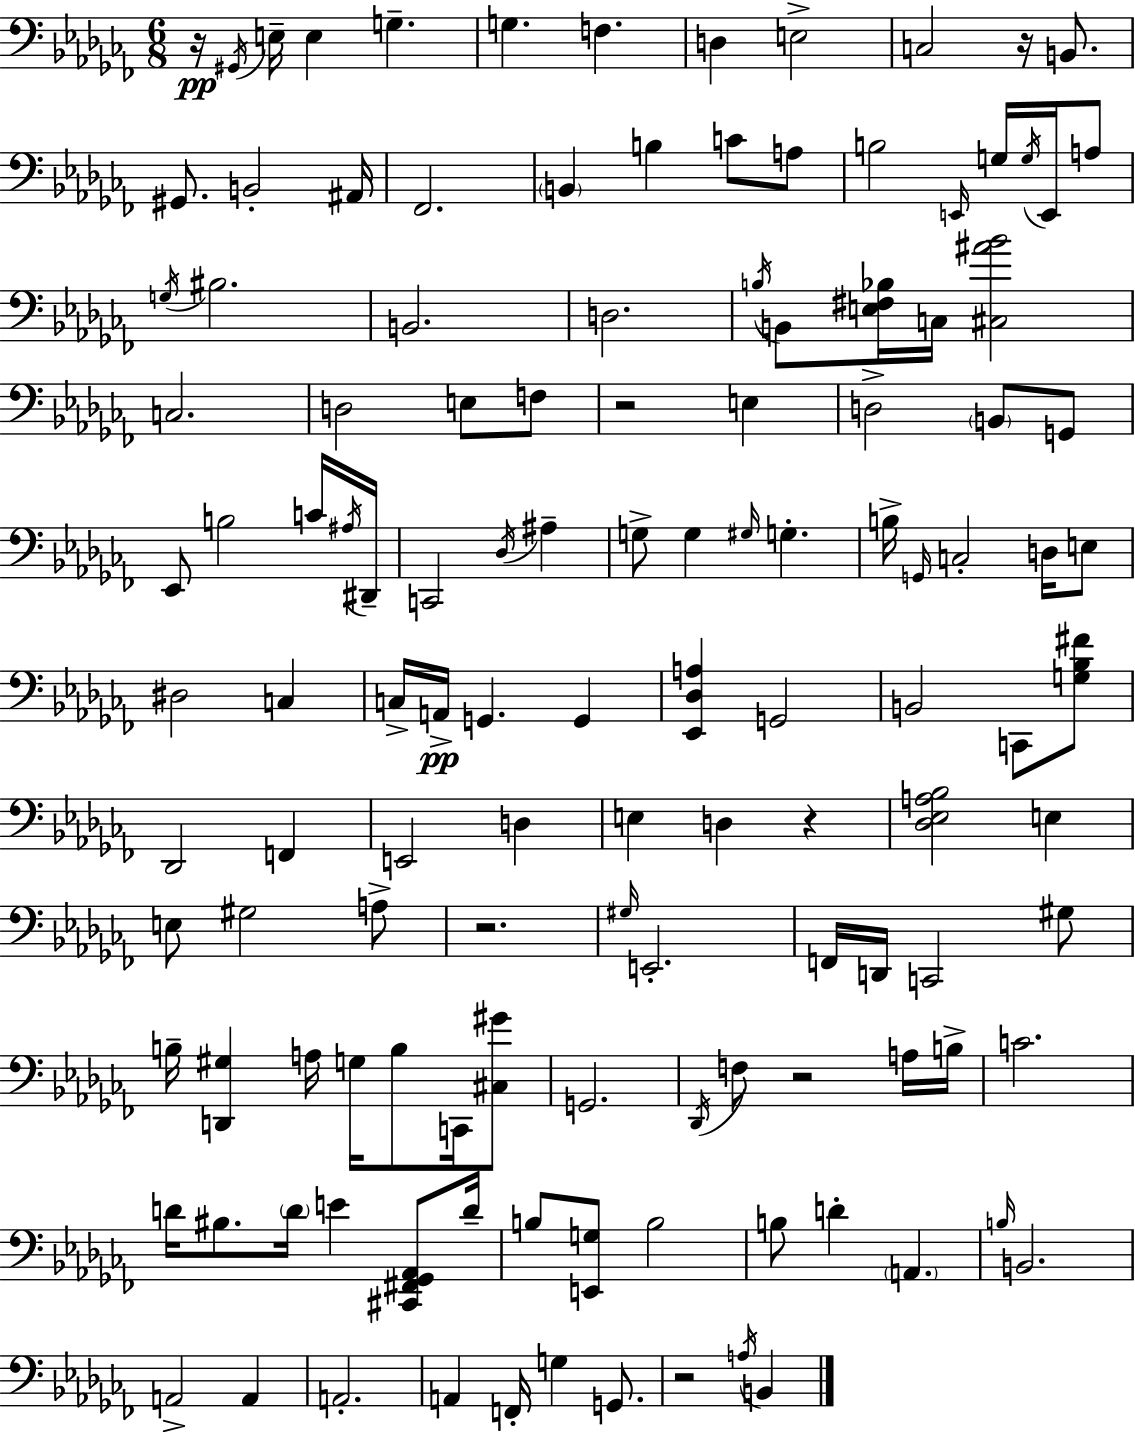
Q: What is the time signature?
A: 6/8